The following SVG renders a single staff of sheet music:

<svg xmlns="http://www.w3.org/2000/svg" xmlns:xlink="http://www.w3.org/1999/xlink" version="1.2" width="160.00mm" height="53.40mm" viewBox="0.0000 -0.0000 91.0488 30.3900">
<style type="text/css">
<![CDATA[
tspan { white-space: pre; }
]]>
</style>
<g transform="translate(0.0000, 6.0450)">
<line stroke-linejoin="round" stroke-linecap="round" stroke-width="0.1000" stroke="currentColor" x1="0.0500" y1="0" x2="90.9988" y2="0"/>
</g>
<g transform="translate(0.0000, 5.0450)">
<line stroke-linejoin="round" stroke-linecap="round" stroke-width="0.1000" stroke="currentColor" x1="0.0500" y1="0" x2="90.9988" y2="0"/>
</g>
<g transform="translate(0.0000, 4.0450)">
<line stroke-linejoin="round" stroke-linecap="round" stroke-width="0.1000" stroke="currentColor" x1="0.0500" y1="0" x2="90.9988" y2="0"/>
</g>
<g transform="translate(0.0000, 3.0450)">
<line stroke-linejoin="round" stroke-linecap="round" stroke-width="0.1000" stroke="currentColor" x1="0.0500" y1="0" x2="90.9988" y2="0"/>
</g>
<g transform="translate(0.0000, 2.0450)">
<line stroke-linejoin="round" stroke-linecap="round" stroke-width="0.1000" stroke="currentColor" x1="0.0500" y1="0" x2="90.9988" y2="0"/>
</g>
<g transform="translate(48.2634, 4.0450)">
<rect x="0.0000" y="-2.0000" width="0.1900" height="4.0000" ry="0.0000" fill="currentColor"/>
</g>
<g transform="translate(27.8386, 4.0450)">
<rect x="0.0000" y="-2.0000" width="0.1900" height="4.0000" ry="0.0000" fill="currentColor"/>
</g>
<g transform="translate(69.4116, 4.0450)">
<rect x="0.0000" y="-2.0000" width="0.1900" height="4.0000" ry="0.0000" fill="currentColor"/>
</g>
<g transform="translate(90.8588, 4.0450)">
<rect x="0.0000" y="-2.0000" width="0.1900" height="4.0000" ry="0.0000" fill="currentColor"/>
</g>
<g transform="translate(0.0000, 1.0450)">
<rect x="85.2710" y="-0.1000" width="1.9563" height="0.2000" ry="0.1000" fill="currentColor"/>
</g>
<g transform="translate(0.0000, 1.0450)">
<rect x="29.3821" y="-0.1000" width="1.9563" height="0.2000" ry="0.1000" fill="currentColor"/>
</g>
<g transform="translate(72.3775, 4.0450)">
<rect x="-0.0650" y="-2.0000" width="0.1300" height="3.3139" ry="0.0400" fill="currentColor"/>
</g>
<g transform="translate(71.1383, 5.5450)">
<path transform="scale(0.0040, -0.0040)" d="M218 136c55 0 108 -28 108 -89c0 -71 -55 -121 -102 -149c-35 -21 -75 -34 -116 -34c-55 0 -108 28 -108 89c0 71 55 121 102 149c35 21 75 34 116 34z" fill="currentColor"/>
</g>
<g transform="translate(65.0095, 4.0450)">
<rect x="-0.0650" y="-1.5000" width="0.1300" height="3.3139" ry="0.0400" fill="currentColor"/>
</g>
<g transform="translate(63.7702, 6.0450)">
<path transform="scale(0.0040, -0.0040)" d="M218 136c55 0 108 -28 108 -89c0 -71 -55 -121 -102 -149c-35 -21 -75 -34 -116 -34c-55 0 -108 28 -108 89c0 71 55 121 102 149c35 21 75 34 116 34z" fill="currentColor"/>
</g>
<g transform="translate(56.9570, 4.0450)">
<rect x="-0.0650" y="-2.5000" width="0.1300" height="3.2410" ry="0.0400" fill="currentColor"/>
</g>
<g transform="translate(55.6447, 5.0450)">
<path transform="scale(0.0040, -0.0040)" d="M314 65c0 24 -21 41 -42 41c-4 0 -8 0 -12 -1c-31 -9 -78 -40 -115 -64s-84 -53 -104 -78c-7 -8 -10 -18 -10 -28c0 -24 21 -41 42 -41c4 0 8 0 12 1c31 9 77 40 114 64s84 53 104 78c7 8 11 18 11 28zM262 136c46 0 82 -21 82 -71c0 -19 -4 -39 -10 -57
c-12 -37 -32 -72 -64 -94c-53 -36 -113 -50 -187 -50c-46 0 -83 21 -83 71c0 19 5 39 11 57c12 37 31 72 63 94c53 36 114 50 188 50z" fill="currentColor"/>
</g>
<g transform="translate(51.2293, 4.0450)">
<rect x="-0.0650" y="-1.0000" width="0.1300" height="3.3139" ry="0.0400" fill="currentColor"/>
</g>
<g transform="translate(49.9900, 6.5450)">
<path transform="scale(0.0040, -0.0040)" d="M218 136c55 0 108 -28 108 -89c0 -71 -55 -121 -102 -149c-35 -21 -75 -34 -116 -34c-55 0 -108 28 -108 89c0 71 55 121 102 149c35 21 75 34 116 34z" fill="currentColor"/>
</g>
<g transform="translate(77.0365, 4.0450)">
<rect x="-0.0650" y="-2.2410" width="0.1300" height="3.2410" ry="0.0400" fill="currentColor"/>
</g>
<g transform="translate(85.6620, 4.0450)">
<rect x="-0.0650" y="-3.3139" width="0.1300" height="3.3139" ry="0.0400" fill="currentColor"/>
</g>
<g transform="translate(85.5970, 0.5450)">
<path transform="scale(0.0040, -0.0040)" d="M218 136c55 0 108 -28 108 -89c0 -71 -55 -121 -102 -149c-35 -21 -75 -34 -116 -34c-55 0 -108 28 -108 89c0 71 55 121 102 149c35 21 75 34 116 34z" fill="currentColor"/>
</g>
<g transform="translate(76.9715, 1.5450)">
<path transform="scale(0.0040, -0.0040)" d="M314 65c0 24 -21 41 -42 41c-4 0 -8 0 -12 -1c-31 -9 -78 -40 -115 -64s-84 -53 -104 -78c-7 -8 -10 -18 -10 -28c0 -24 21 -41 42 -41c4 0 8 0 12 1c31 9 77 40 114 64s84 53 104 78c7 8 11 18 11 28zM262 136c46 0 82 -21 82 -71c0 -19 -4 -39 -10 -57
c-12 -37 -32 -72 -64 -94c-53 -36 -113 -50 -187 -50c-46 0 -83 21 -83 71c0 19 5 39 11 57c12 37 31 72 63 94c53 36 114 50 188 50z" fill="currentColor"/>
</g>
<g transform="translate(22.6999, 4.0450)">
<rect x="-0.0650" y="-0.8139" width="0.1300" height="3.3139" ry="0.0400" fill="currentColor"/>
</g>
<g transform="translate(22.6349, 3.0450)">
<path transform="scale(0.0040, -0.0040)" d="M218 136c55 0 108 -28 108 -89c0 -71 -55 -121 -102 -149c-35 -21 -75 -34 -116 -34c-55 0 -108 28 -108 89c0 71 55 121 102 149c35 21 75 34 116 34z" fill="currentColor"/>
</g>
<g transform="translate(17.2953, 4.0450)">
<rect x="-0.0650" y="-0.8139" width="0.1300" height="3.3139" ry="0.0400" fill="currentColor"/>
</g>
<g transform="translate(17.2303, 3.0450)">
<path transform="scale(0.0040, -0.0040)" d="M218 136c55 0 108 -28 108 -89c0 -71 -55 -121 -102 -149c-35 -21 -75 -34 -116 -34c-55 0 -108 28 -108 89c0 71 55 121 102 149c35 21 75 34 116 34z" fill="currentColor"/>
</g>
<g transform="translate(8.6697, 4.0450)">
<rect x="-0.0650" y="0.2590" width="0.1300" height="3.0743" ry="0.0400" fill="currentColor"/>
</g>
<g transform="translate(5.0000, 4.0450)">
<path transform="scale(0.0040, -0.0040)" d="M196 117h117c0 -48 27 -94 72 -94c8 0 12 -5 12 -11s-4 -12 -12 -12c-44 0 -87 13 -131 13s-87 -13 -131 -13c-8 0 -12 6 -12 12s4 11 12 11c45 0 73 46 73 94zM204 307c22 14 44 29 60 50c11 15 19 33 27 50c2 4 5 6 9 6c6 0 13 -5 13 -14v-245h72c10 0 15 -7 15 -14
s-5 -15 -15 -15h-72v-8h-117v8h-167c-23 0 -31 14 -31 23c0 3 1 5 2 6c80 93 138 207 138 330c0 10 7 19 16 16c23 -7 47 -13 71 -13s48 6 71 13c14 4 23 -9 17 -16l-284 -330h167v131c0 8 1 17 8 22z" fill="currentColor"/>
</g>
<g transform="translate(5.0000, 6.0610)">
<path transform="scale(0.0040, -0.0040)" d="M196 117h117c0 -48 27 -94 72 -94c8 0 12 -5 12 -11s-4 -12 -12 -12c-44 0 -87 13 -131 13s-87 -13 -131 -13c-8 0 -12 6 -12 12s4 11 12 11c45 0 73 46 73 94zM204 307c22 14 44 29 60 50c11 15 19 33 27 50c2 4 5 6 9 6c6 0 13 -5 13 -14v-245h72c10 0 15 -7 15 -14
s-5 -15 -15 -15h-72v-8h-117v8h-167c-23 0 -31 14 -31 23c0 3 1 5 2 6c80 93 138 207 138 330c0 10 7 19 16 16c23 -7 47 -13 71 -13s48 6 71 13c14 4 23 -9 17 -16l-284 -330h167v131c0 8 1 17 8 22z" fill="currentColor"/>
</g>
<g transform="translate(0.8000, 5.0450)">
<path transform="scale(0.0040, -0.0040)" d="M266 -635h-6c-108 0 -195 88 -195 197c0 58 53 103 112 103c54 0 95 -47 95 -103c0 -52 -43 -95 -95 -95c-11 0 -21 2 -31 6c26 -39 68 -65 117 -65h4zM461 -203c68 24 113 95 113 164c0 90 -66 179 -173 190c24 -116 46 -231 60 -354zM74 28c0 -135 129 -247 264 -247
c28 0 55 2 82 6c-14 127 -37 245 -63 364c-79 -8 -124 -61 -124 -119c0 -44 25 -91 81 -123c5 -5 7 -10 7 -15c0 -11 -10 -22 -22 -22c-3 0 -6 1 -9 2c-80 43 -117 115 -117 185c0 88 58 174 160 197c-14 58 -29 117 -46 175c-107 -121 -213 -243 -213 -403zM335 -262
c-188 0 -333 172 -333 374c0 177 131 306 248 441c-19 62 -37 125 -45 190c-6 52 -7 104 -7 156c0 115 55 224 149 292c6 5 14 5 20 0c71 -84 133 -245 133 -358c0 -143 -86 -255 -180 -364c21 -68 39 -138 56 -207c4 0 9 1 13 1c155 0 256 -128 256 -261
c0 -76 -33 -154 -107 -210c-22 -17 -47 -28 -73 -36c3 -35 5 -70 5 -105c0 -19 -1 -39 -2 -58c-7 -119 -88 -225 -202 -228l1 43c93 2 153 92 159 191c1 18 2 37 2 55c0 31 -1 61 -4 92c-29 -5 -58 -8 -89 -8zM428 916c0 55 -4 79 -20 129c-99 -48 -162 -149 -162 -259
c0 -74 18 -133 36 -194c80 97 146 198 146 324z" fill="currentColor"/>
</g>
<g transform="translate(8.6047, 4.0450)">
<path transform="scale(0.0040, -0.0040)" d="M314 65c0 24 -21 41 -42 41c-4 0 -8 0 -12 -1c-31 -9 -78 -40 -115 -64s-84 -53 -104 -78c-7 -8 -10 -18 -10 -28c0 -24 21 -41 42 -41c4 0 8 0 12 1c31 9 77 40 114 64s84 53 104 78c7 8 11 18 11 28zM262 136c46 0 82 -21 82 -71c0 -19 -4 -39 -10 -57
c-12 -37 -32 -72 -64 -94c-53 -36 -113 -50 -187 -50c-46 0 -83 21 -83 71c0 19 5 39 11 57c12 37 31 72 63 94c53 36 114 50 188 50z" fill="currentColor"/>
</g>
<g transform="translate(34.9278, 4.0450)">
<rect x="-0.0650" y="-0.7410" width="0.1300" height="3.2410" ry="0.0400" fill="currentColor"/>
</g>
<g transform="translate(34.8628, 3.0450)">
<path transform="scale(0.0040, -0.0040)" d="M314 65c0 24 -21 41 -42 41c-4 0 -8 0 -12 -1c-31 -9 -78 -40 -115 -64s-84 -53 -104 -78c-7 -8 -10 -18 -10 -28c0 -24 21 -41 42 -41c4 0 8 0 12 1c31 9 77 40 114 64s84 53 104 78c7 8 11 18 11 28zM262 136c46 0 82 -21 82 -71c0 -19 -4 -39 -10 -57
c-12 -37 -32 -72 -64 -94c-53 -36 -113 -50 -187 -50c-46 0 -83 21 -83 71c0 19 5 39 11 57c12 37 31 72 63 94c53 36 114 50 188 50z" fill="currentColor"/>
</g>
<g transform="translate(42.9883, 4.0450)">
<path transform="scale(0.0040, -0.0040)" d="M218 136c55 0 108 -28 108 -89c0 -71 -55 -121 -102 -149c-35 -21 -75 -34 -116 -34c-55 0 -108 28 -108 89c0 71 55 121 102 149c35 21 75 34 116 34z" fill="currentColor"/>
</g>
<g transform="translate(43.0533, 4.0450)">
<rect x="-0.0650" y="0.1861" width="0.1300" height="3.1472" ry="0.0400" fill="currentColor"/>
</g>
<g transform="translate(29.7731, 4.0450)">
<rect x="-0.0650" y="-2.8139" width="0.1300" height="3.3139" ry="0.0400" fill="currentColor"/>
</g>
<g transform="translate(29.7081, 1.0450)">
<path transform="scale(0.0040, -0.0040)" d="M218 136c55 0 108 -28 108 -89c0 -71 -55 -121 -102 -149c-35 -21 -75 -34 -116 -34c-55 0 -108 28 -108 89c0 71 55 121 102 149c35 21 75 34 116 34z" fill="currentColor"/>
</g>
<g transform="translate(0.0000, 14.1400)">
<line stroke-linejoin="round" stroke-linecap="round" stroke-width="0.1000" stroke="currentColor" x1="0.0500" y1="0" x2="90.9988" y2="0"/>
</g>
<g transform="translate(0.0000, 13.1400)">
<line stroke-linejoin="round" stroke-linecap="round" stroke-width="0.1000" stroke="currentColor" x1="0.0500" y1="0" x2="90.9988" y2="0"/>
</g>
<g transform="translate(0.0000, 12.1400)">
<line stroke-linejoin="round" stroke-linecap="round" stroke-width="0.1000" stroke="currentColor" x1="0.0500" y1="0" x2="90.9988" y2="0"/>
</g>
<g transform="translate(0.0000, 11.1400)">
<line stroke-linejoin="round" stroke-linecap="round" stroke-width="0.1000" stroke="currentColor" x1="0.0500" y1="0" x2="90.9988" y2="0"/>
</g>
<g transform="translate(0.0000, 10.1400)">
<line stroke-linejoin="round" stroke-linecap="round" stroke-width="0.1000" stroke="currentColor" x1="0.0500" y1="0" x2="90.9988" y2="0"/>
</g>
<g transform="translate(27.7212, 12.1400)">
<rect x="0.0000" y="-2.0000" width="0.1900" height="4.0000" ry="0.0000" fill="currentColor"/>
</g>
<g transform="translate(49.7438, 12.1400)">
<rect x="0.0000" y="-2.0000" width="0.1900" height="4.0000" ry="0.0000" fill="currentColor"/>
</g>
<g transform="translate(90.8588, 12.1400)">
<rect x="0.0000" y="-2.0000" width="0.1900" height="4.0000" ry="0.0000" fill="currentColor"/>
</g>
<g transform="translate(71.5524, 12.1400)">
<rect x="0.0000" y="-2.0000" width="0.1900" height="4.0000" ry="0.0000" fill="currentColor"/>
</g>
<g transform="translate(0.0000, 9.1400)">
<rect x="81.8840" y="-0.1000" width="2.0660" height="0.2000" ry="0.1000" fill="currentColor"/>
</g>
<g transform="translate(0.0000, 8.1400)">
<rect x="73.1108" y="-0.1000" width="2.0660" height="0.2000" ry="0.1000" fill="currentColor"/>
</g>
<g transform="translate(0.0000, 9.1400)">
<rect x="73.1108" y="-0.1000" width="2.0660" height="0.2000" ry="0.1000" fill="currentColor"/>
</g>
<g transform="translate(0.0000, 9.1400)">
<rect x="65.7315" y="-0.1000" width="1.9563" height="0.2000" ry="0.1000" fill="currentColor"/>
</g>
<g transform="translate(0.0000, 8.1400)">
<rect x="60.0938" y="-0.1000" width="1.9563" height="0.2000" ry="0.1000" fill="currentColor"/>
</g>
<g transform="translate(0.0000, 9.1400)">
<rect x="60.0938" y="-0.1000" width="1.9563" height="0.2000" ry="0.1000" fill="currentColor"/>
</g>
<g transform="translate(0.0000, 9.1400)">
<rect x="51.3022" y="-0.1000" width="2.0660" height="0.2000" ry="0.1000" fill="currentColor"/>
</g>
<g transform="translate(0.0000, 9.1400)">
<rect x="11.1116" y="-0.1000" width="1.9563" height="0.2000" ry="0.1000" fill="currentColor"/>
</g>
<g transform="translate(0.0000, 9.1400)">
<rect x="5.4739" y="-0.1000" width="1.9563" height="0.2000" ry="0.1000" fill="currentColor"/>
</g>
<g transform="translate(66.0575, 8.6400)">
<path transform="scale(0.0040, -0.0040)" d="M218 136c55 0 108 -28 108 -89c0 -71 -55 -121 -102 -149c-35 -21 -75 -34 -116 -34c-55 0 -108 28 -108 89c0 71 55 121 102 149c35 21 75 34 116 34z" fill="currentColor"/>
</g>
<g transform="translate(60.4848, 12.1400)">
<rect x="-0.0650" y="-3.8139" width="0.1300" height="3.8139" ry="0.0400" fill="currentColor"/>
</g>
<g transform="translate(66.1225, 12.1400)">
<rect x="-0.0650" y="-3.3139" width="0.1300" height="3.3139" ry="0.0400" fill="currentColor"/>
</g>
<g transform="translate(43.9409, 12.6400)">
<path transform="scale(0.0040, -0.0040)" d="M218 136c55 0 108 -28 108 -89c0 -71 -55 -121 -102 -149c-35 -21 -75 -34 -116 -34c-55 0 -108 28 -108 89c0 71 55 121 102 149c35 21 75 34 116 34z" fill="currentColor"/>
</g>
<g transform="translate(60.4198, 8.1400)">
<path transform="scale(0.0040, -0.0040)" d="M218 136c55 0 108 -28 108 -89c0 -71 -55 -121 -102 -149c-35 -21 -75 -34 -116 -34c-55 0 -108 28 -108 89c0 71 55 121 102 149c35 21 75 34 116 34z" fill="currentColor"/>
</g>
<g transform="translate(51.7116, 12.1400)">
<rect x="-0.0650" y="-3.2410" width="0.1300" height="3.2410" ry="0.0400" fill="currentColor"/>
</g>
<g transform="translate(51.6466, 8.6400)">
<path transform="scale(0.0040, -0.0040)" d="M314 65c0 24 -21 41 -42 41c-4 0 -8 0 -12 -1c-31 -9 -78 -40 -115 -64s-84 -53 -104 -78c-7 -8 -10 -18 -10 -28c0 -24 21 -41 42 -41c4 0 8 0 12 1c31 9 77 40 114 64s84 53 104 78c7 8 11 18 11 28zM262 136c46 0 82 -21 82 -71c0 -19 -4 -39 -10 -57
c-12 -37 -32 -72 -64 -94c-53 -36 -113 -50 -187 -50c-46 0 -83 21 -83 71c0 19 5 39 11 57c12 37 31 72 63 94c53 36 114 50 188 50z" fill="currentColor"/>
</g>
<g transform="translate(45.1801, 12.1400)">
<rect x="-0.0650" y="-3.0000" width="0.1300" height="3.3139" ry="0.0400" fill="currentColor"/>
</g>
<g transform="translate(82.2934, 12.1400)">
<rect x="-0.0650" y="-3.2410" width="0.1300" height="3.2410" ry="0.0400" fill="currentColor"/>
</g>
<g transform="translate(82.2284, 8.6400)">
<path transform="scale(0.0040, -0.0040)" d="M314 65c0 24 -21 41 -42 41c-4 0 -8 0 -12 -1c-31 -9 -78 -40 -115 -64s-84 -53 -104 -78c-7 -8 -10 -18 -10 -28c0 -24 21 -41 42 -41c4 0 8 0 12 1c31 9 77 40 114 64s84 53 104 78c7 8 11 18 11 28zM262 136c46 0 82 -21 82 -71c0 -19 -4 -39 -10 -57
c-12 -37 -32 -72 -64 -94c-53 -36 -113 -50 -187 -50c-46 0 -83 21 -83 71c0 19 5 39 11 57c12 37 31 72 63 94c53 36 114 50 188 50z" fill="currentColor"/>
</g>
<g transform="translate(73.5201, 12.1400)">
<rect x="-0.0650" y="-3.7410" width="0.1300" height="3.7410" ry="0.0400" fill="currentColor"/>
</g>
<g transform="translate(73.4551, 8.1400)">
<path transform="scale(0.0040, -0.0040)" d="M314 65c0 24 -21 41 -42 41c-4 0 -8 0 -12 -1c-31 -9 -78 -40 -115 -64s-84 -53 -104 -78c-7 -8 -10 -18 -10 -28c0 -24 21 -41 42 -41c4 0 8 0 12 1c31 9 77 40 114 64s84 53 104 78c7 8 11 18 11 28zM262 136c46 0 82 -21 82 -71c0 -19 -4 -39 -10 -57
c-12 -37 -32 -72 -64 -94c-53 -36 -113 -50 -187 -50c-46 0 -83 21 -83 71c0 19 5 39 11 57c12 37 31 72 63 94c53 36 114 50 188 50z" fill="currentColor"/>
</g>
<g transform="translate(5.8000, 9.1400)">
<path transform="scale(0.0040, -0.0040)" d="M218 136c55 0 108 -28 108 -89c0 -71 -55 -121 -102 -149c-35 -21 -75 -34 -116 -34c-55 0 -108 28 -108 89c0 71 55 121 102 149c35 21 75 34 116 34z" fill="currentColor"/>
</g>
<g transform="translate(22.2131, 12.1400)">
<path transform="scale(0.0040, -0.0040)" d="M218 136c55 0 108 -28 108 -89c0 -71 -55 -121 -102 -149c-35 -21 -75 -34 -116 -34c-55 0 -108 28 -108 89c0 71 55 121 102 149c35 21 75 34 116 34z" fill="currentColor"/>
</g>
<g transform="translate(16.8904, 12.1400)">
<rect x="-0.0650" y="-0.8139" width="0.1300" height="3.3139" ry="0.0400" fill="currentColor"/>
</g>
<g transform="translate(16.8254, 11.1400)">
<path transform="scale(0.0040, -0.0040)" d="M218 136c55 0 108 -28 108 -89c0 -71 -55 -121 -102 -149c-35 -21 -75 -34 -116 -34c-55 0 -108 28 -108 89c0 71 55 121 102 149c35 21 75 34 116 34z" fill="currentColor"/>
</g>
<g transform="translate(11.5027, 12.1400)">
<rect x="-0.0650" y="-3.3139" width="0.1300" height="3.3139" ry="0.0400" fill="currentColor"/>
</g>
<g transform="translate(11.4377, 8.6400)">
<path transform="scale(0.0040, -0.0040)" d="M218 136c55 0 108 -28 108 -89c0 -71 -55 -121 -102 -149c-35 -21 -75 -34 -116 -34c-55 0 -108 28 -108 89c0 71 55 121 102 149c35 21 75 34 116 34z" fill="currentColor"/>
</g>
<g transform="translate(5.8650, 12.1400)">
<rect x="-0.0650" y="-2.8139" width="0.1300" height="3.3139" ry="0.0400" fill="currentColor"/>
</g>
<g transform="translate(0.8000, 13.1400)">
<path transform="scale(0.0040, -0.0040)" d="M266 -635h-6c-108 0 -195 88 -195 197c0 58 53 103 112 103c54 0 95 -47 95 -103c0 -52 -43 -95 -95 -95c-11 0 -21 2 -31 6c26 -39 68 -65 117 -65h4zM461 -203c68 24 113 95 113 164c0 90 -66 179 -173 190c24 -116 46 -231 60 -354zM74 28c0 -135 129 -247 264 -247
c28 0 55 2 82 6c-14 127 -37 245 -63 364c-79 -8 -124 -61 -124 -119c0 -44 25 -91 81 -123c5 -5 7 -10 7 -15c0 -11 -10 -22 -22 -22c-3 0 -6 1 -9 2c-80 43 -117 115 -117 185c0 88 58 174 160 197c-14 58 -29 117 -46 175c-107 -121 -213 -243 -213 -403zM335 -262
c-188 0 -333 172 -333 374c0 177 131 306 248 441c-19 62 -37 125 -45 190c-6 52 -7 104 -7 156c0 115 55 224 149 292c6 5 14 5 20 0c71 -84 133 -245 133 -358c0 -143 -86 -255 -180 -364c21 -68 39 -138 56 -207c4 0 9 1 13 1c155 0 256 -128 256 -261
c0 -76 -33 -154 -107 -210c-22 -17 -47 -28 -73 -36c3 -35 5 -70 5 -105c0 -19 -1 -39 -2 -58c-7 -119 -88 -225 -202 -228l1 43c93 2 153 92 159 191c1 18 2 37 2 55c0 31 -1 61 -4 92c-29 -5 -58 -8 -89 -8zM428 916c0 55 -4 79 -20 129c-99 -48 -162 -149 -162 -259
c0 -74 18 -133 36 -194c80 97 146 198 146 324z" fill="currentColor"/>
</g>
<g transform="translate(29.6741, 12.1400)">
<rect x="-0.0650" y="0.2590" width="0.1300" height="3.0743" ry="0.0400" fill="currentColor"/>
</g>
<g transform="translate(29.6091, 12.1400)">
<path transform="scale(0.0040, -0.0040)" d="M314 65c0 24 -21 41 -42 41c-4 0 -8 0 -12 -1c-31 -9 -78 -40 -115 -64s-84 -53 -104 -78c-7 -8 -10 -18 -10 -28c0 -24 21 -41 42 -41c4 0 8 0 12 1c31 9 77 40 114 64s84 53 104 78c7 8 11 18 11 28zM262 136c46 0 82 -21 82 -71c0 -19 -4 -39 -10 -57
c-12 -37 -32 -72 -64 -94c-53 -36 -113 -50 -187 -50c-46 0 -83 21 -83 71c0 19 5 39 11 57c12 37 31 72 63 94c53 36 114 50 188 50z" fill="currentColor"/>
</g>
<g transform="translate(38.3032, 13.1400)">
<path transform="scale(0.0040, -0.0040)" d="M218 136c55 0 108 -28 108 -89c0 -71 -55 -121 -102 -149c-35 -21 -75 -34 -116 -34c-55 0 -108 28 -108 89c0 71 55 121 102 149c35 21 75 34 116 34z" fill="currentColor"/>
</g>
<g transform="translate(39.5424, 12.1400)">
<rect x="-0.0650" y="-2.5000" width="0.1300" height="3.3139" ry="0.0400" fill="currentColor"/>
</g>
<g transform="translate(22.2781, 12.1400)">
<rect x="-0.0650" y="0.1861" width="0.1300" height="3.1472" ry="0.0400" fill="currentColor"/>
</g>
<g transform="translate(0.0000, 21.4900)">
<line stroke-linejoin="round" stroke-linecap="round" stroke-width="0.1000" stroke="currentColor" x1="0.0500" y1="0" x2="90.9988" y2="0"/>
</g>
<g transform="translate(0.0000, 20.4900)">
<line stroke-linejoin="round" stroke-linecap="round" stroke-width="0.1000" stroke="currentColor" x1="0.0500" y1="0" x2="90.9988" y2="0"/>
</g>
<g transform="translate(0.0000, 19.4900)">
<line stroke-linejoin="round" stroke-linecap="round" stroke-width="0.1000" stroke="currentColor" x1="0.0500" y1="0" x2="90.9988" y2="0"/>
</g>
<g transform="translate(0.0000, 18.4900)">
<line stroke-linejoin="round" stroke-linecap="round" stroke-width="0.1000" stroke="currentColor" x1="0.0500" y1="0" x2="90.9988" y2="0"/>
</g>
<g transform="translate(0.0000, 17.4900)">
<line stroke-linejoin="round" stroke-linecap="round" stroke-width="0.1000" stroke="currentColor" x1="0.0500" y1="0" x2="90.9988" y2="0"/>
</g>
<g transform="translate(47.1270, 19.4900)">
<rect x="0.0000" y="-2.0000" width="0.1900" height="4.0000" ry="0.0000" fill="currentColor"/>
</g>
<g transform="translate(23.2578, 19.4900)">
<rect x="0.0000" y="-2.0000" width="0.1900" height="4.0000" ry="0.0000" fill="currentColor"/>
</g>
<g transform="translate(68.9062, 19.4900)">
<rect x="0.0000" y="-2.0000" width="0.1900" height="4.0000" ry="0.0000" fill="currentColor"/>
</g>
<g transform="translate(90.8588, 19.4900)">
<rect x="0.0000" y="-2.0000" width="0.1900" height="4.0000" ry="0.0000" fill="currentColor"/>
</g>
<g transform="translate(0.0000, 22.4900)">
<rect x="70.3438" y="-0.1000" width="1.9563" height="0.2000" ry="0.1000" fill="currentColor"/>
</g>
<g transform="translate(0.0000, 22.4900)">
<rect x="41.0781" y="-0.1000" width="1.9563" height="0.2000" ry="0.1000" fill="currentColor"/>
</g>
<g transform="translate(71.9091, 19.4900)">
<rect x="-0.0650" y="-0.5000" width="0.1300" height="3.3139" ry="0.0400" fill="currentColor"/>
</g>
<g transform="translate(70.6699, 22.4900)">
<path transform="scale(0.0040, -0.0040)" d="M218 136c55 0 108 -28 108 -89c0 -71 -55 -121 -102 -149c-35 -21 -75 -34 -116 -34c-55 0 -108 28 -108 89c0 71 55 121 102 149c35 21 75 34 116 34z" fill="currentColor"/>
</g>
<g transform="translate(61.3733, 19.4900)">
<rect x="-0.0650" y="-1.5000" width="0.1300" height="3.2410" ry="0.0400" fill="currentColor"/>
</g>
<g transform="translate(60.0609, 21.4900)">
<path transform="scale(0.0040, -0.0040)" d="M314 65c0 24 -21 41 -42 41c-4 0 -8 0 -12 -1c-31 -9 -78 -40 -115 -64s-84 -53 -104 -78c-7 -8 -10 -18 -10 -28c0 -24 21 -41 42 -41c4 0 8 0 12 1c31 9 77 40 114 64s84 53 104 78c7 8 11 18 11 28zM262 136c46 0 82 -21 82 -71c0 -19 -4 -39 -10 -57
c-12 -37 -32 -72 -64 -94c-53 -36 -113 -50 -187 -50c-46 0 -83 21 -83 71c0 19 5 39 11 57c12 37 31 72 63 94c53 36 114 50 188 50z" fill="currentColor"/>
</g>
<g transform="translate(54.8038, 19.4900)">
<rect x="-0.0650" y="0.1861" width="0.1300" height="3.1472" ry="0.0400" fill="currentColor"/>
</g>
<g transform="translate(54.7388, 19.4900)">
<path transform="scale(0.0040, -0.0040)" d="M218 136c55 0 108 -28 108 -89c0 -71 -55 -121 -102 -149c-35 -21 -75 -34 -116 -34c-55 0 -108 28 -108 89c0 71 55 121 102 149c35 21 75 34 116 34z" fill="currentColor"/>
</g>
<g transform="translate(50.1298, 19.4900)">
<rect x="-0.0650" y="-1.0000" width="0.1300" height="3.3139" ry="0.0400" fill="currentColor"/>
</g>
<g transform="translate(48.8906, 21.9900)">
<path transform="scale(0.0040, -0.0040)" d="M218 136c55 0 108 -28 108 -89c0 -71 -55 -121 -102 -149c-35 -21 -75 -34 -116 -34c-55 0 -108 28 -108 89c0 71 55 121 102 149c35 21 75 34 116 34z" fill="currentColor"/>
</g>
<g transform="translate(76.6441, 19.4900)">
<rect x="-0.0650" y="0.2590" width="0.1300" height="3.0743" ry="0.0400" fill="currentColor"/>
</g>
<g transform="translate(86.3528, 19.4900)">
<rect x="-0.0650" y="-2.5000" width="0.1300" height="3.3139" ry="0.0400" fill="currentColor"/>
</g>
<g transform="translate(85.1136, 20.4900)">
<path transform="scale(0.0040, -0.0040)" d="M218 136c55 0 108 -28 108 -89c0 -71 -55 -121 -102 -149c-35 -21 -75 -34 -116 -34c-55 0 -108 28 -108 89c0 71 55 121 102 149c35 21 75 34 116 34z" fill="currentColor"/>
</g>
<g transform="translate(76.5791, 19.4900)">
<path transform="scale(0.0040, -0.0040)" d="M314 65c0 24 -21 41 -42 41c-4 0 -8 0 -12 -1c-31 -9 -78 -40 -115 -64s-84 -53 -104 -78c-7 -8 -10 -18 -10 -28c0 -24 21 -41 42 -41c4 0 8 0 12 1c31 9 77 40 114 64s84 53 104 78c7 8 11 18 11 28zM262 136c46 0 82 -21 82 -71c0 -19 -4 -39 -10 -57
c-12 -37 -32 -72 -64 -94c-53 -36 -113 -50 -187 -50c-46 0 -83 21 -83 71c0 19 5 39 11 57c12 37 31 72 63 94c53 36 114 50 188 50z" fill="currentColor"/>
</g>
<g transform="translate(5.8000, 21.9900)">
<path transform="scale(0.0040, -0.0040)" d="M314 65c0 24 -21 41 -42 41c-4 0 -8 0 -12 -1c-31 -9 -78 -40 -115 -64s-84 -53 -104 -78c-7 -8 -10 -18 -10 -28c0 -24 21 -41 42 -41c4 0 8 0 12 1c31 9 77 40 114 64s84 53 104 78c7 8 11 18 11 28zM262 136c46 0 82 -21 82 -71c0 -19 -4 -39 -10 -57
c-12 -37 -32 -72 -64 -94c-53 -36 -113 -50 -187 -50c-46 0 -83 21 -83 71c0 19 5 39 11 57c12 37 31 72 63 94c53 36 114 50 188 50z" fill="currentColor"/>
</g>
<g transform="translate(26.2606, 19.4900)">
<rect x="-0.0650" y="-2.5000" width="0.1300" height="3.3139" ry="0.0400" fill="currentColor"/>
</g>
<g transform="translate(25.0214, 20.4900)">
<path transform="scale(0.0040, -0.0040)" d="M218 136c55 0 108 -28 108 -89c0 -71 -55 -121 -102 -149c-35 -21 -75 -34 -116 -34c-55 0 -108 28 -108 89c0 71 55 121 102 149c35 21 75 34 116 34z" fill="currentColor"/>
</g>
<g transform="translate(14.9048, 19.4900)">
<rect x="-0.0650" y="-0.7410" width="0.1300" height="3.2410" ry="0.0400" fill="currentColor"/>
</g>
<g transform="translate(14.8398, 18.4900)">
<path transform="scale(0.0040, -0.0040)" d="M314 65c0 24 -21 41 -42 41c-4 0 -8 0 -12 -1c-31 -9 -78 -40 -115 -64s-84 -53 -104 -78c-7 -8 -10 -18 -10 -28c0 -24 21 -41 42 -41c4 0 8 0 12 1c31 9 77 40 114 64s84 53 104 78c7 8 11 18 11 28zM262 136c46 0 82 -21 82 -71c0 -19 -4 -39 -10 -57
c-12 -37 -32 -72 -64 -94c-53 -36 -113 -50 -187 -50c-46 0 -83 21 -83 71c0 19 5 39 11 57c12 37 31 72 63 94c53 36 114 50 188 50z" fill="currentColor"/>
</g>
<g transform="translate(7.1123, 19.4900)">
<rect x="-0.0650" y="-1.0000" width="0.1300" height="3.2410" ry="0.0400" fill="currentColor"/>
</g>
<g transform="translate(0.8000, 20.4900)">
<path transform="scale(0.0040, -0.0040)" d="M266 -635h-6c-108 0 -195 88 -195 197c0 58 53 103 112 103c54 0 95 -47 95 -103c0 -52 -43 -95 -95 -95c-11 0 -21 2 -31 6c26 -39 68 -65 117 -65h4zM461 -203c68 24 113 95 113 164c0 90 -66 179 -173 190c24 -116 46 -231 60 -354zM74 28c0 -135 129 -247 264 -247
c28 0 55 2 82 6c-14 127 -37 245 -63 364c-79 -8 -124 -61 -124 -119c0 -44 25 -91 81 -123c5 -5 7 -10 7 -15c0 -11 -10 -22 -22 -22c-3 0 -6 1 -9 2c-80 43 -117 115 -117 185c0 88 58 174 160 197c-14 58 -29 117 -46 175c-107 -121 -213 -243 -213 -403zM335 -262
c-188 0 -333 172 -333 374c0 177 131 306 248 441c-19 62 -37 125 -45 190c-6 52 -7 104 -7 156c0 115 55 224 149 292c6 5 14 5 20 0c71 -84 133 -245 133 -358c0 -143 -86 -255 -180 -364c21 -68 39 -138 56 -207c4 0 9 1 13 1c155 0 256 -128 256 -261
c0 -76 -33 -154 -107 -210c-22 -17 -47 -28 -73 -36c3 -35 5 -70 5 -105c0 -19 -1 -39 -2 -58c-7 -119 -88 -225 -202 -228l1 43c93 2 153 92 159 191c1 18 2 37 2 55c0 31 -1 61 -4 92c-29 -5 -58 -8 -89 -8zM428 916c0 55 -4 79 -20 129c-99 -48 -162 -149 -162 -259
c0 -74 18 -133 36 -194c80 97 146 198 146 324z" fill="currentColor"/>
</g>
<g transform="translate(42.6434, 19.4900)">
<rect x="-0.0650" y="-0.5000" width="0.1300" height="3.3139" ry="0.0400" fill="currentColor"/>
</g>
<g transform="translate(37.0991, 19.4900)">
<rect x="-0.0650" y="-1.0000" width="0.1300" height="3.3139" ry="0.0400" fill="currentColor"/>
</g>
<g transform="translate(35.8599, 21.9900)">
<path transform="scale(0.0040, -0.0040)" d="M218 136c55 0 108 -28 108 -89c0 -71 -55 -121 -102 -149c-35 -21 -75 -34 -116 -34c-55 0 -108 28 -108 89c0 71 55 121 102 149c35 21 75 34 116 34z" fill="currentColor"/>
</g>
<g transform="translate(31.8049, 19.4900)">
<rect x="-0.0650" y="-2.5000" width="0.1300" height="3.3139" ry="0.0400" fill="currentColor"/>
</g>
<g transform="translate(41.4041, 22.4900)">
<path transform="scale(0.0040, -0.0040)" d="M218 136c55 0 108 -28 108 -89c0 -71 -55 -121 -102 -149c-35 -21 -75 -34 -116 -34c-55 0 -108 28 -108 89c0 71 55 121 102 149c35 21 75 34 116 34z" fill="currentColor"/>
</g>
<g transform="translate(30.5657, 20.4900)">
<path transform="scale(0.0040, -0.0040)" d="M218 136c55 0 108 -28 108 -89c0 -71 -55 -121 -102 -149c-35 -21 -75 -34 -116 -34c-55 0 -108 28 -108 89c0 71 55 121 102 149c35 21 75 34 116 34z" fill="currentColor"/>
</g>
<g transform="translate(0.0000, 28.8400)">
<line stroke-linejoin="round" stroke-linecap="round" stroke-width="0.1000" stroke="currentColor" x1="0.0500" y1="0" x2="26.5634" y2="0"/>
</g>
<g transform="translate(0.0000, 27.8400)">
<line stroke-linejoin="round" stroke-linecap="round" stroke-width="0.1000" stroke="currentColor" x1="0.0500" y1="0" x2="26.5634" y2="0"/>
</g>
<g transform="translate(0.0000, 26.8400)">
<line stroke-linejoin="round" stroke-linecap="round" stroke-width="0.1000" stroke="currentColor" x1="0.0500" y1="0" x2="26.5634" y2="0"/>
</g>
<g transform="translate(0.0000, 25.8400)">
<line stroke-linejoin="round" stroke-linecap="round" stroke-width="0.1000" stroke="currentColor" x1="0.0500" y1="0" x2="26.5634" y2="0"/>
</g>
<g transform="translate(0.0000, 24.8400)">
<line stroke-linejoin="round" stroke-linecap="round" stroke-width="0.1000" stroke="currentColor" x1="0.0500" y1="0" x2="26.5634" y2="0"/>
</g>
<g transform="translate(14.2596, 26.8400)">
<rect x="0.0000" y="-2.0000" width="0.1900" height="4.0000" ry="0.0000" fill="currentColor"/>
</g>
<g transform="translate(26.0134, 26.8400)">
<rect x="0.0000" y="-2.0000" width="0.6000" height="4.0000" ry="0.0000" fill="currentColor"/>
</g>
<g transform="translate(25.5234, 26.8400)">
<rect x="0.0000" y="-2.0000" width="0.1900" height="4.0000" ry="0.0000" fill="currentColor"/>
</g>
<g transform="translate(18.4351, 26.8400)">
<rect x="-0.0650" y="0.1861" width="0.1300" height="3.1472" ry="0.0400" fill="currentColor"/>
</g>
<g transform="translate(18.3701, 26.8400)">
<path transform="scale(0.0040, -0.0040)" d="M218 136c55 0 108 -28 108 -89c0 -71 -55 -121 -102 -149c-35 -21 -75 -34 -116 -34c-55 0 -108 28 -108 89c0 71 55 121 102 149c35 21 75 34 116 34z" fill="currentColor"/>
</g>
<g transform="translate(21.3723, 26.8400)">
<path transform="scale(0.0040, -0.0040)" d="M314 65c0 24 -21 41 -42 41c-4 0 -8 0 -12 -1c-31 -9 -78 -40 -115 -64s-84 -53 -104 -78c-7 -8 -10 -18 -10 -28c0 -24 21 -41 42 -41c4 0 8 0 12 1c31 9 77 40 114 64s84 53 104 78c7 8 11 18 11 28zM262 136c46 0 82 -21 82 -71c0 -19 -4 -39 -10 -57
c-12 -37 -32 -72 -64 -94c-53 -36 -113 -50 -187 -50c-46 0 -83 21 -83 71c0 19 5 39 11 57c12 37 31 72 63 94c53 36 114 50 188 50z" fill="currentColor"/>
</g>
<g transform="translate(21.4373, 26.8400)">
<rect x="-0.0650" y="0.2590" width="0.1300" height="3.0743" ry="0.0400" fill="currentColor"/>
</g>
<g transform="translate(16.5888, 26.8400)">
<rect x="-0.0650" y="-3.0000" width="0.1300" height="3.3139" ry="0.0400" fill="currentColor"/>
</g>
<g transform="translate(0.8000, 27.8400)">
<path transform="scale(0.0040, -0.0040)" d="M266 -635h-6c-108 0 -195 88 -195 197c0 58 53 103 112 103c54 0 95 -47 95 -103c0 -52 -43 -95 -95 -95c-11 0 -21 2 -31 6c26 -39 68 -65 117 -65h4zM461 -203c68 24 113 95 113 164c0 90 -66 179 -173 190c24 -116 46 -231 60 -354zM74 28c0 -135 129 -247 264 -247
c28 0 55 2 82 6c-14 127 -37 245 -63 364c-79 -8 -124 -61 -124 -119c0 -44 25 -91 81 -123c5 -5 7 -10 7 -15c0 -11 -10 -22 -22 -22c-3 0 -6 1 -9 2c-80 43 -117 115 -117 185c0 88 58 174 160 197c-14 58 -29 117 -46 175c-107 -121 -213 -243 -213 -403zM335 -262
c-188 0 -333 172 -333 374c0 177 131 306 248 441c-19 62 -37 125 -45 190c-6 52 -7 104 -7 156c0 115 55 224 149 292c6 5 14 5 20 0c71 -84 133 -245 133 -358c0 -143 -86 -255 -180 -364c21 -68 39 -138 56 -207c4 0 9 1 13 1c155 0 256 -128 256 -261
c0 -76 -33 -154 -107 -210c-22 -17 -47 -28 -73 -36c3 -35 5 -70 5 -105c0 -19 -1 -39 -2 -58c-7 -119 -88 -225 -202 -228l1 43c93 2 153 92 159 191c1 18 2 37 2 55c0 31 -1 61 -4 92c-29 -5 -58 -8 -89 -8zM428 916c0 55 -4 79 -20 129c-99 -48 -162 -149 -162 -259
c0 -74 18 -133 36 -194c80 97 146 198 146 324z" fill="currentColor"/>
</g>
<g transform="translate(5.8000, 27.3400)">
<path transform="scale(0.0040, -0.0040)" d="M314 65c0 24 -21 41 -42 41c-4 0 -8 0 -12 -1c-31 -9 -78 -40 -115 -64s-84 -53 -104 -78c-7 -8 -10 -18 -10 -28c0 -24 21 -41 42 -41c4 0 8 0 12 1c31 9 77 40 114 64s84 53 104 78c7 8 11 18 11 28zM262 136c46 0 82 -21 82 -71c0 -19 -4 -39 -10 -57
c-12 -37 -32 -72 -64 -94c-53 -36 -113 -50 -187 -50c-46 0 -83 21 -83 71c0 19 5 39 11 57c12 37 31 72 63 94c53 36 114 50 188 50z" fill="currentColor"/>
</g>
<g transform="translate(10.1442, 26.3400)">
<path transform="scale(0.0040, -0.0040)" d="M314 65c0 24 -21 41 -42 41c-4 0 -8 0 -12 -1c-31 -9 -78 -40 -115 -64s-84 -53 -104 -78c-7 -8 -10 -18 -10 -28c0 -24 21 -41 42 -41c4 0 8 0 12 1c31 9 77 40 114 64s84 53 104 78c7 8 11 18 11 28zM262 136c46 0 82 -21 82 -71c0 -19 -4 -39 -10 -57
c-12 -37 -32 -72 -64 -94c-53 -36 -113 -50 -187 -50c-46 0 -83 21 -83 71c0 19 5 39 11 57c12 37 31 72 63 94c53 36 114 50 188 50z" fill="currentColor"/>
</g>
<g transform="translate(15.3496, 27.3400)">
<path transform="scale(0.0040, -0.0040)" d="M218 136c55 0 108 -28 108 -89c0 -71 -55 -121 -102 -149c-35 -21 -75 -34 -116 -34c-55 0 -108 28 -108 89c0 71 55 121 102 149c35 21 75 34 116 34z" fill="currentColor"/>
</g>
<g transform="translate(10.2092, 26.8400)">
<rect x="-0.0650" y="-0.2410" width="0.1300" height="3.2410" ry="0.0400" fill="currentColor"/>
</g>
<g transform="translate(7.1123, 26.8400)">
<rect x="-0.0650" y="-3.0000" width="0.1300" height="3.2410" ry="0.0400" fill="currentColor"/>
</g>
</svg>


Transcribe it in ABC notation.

X:1
T:
M:4/4
L:1/8
K:C
B4 d2 d2 | a2 d4 B2 | D2 G4 E2 | F2 g4 b2 |
a2 b2 d2 B2 | B4 G2 A2 | b4 c'2 b2 | c'4 b4 |
D4 d4 | G2 G2 D2 C2 | D2 B2 E4 | C2 B4 G2 |
A4 c4 | A2 B2 B4 |]